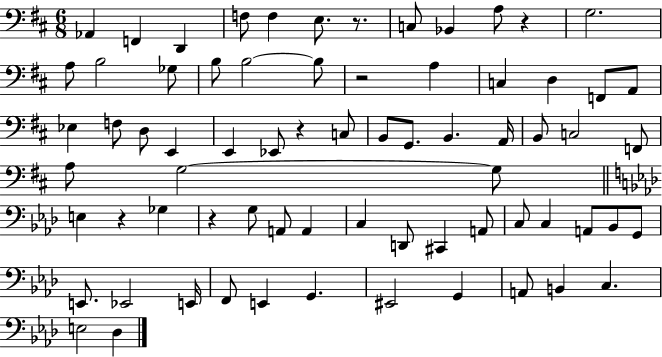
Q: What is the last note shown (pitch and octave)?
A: Db3